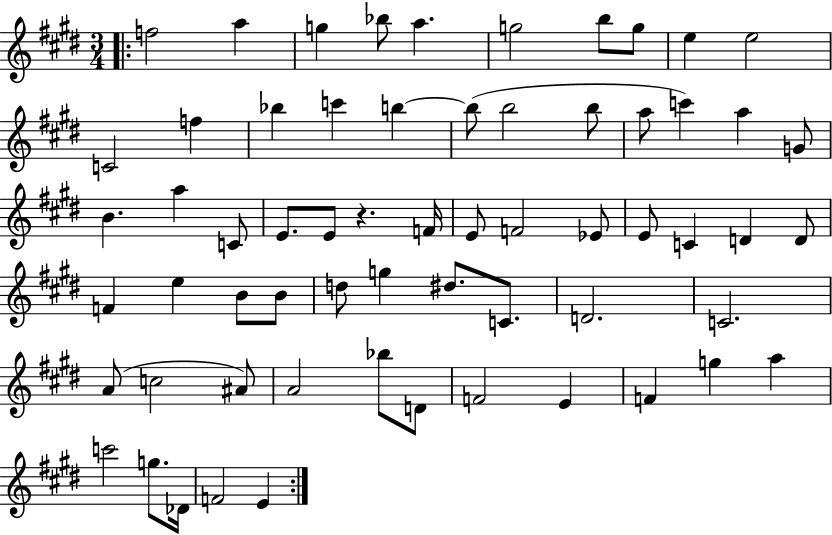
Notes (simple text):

F5/h A5/q G5/q Bb5/e A5/q. G5/h B5/e G5/e E5/q E5/h C4/h F5/q Bb5/q C6/q B5/q B5/e B5/h B5/e A5/e C6/q A5/q G4/e B4/q. A5/q C4/e E4/e. E4/e R/q. F4/s E4/e F4/h Eb4/e E4/e C4/q D4/q D4/e F4/q E5/q B4/e B4/e D5/e G5/q D#5/e. C4/e. D4/h. C4/h. A4/e C5/h A#4/e A4/h Bb5/e D4/e F4/h E4/q F4/q G5/q A5/q C6/h G5/e. Db4/s F4/h E4/q